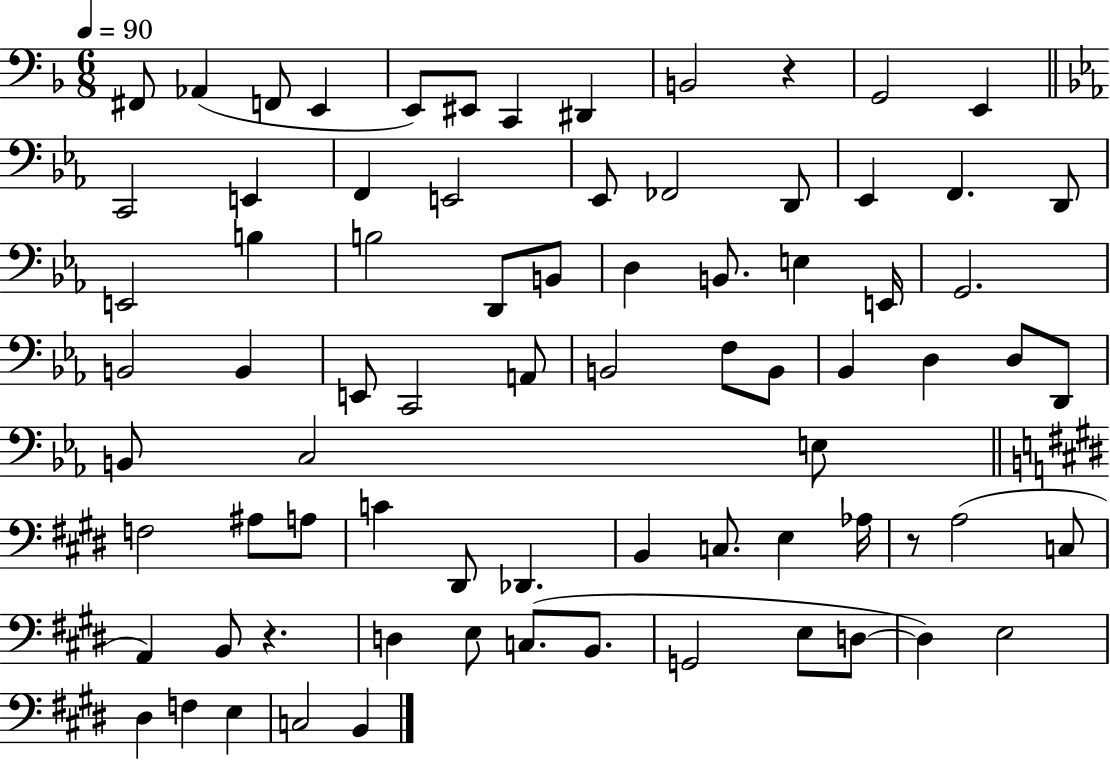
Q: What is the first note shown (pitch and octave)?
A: F#2